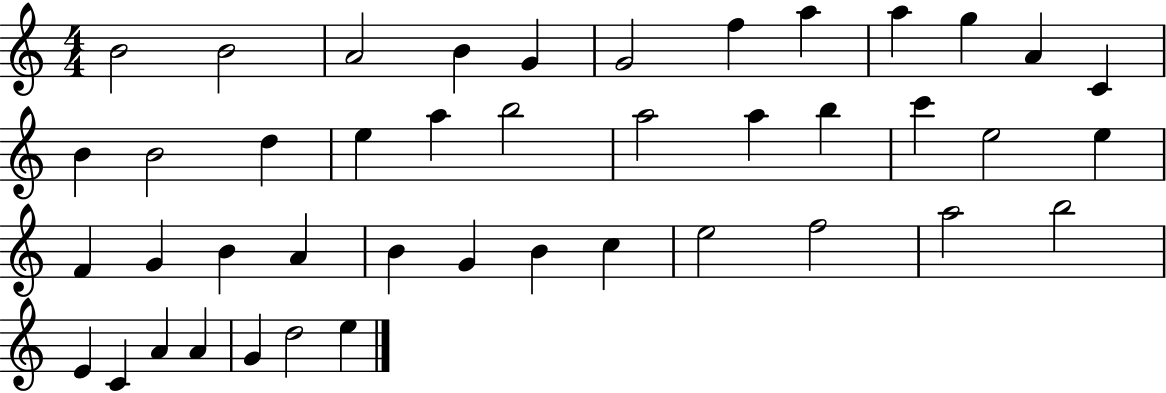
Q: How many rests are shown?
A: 0